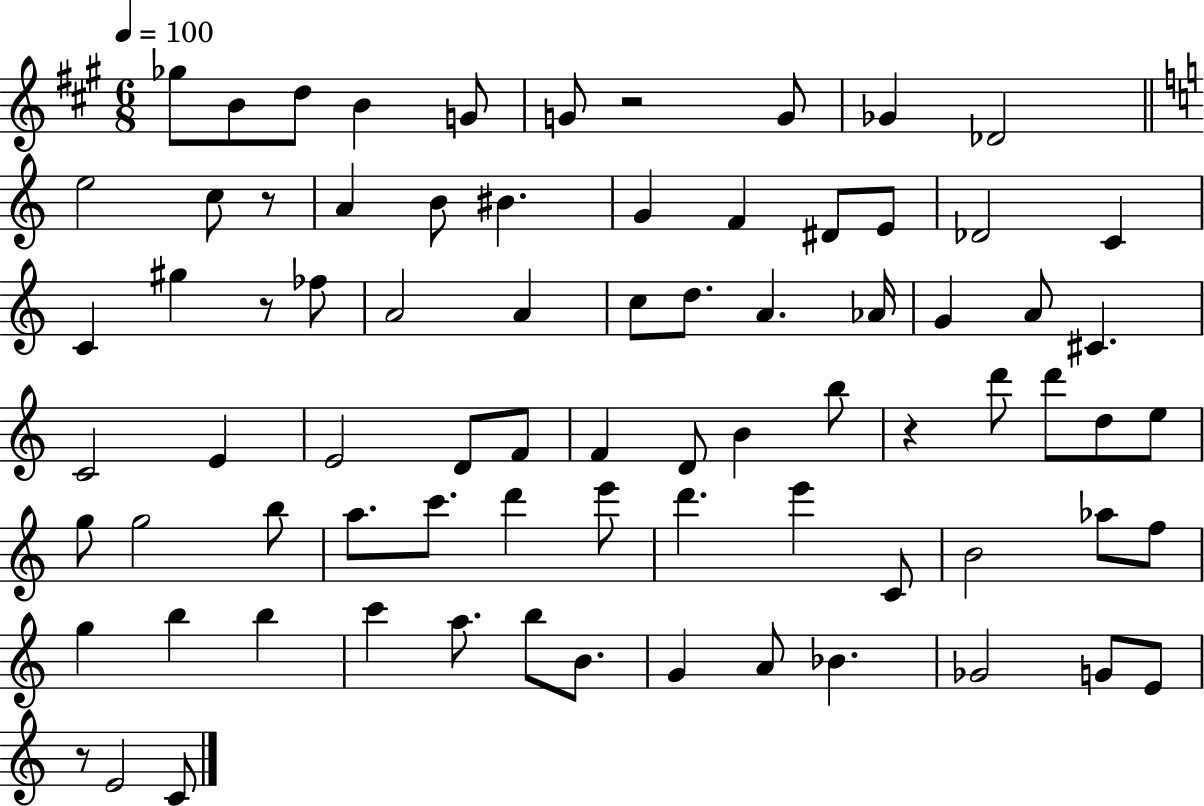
X:1
T:
M:6/8
L:1/8
Q:1/4=100
K:A
_g B d B2 =G | =G z4 =G | _G2 _D4 ||
K:C
e4 c z | A2 B ^B3 | G2 F2 ^D E | _D4 C2 |
C2 ^g2 z _f | A4 A2 | c d3/2 A3 _A/2 | G2 A ^C3 |
C4 E2 | E4 D F | F2 D B2 b | z2 d' d' d e |
g g4 b | a3/2 c'3/2 d'2 e' | d'3 e'2 C | B4 _a f |
g2 b2 b2 | c'2 a3/2 b B3/2 | G2 A _B3 | _G4 =G E |
z E4 C |]